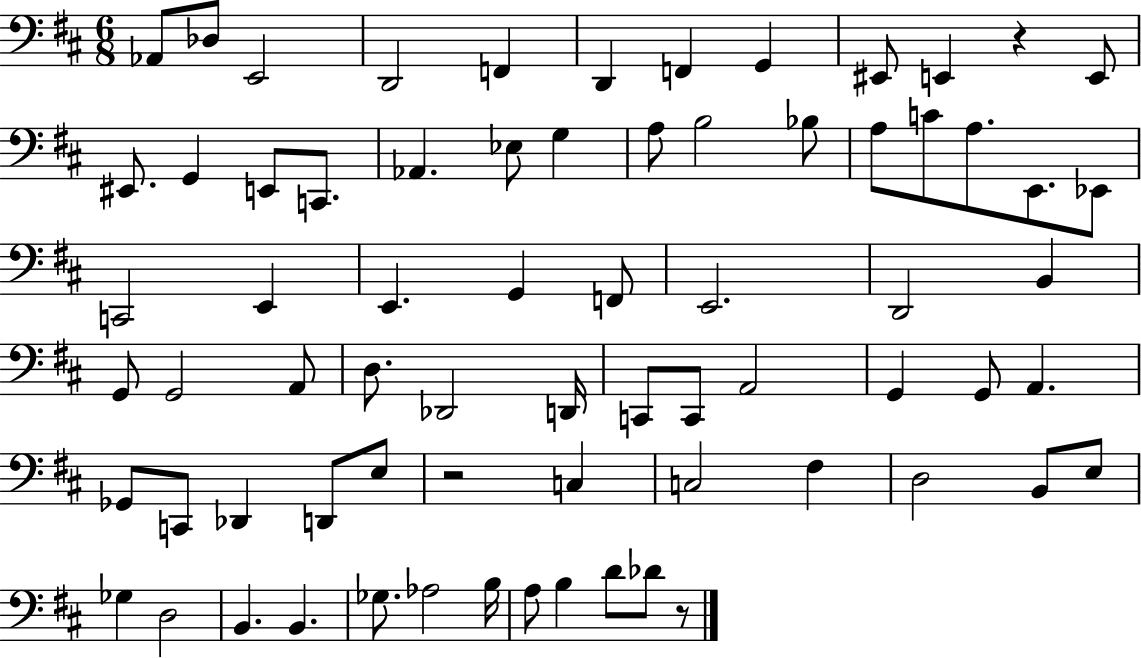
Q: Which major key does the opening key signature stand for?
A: D major